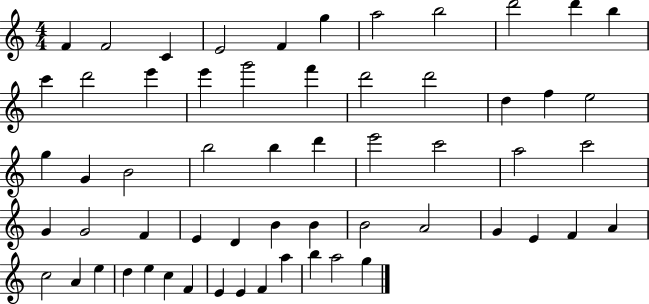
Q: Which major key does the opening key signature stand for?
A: C major